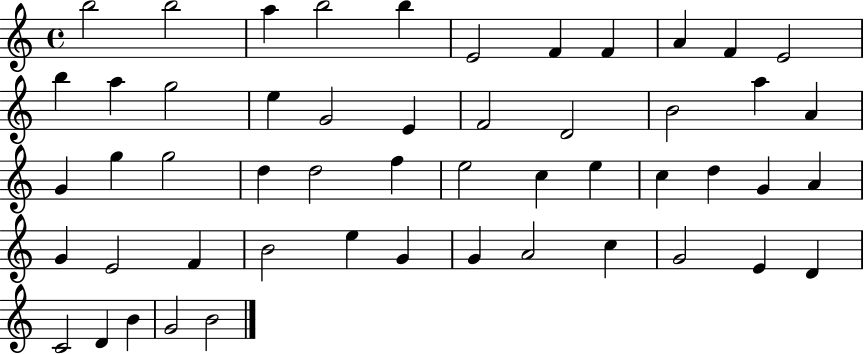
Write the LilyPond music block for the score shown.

{
  \clef treble
  \time 4/4
  \defaultTimeSignature
  \key c \major
  b''2 b''2 | a''4 b''2 b''4 | e'2 f'4 f'4 | a'4 f'4 e'2 | \break b''4 a''4 g''2 | e''4 g'2 e'4 | f'2 d'2 | b'2 a''4 a'4 | \break g'4 g''4 g''2 | d''4 d''2 f''4 | e''2 c''4 e''4 | c''4 d''4 g'4 a'4 | \break g'4 e'2 f'4 | b'2 e''4 g'4 | g'4 a'2 c''4 | g'2 e'4 d'4 | \break c'2 d'4 b'4 | g'2 b'2 | \bar "|."
}